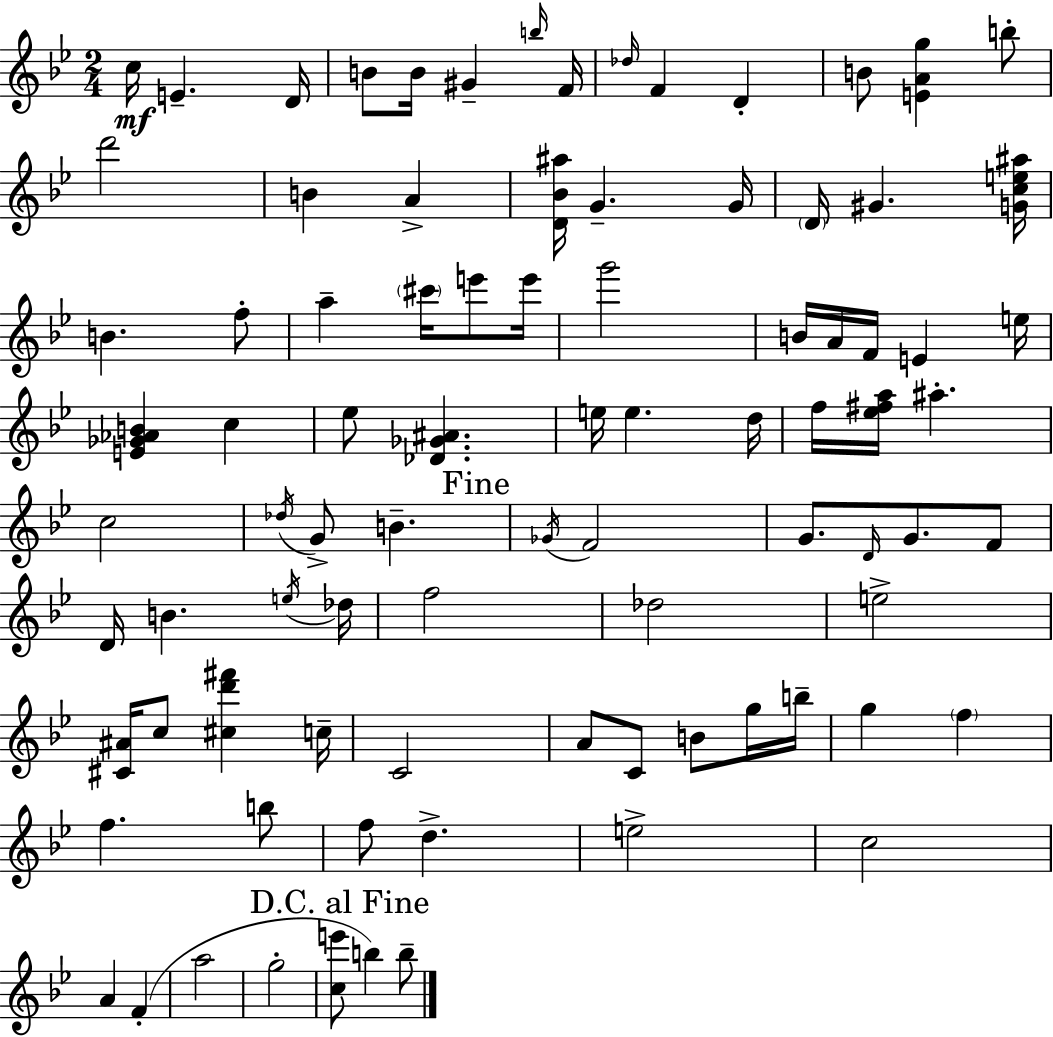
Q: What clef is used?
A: treble